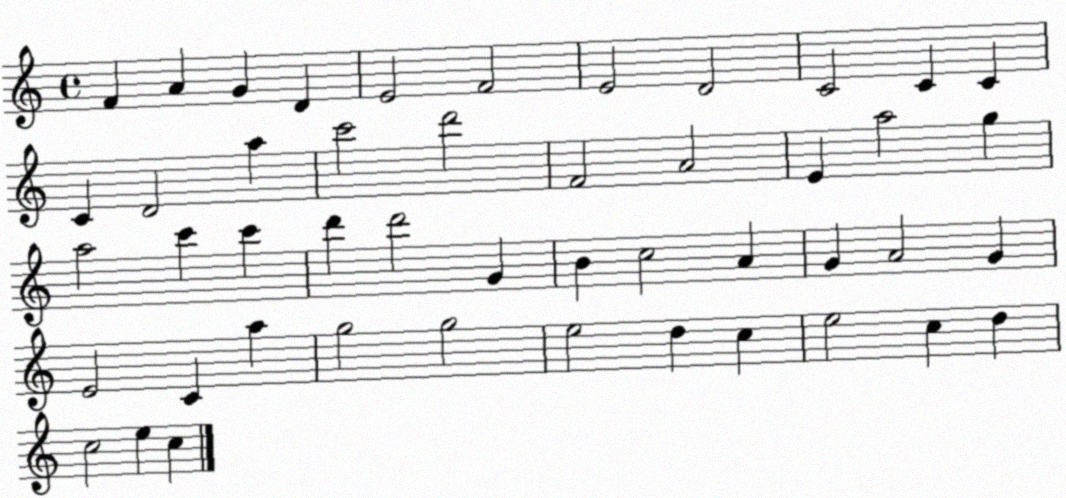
X:1
T:
M:C
L:1/8
K:C
F2 A2 G2 D2 | E4 F4 | E4 D4 | C4 C2 C2 |
C2 D4 a2 | c'4 d'4 | F4 A4 | E2 a4 g2 |
a4 c'2 c'2 | d'2 d'4 G2 | B2 c4 A2 | G2 A4 G2 |
E4 C2 a2 | g4 g4 | e4 d2 c2 | e4 c2 d2 |
c4 e2 c2 |]